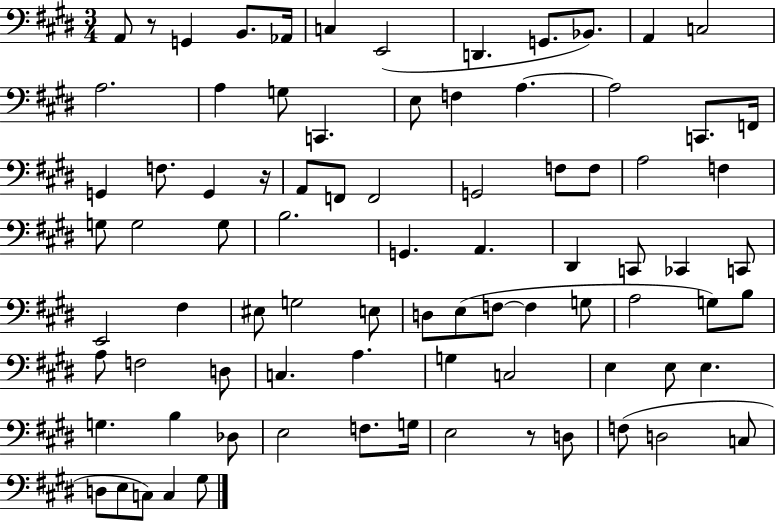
A2/e R/e G2/q B2/e. Ab2/s C3/q E2/h D2/q. G2/e. Bb2/e. A2/q C3/h A3/h. A3/q G3/e C2/q. E3/e F3/q A3/q. A3/h C2/e. F2/s G2/q F3/e. G2/q R/s A2/e F2/e F2/h G2/h F3/e F3/e A3/h F3/q G3/e G3/h G3/e B3/h. G2/q. A2/q. D#2/q C2/e Cb2/q C2/e E2/h F#3/q E#3/e G3/h E3/e D3/e E3/e F3/e F3/q G3/e A3/h G3/e B3/e A3/e F3/h D3/e C3/q. A3/q. G3/q C3/h E3/q E3/e E3/q. G3/q. B3/q Db3/e E3/h F3/e. G3/s E3/h R/e D3/e F3/e D3/h C3/e D3/e E3/e C3/e C3/q G#3/e